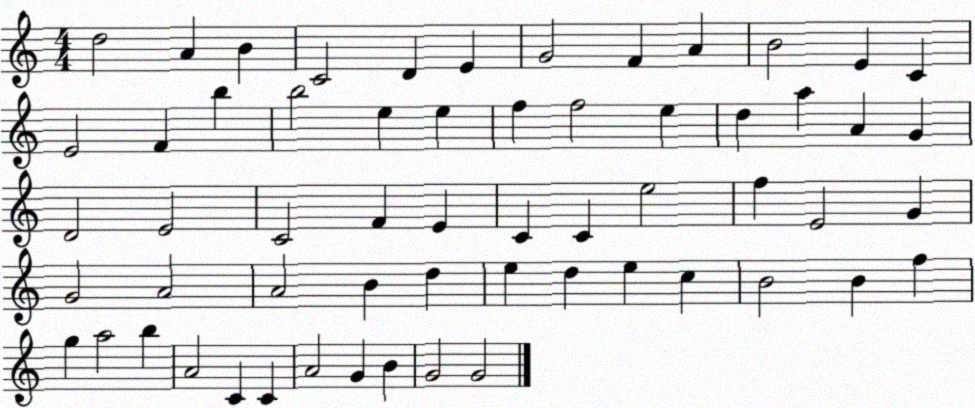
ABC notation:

X:1
T:
M:4/4
L:1/8
K:C
d4 A2 B2 | C4 D2 E2 | G4 F2 A2 | B4 E2 C2 |
E4 F2 b2 | b4 e2 e2 | f2 f4 e2 | d2 a2 A2 G2 |
D4 E4 | C4 F2 E2 | C2 C2 e4 | f2 E4 G2 |
G4 A4 | A4 B2 d2 | e2 d2 e2 c2 | B4 B2 f2 |
g2 a4 b2 | A4 C2 C2 | A4 G2 B2 | G4 G4 |]